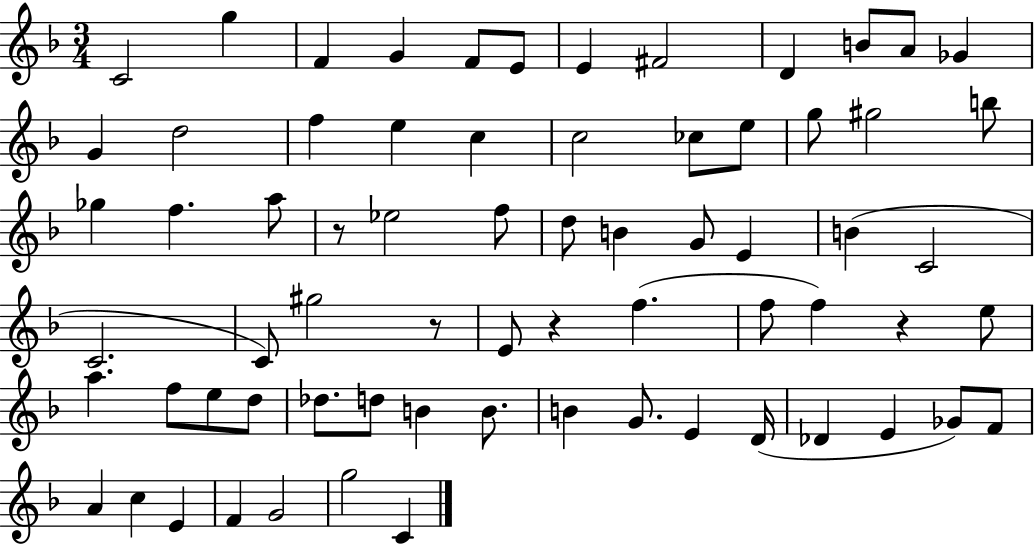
C4/h G5/q F4/q G4/q F4/e E4/e E4/q F#4/h D4/q B4/e A4/e Gb4/q G4/q D5/h F5/q E5/q C5/q C5/h Cb5/e E5/e G5/e G#5/h B5/e Gb5/q F5/q. A5/e R/e Eb5/h F5/e D5/e B4/q G4/e E4/q B4/q C4/h C4/h. C4/e G#5/h R/e E4/e R/q F5/q. F5/e F5/q R/q E5/e A5/q. F5/e E5/e D5/e Db5/e. D5/e B4/q B4/e. B4/q G4/e. E4/q D4/s Db4/q E4/q Gb4/e F4/e A4/q C5/q E4/q F4/q G4/h G5/h C4/q